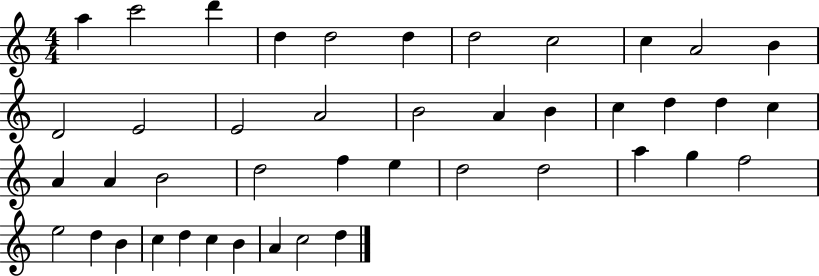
A5/q C6/h D6/q D5/q D5/h D5/q D5/h C5/h C5/q A4/h B4/q D4/h E4/h E4/h A4/h B4/h A4/q B4/q C5/q D5/q D5/q C5/q A4/q A4/q B4/h D5/h F5/q E5/q D5/h D5/h A5/q G5/q F5/h E5/h D5/q B4/q C5/q D5/q C5/q B4/q A4/q C5/h D5/q